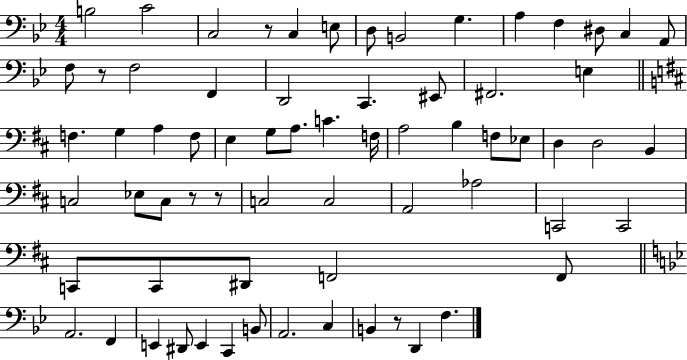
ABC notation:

X:1
T:
M:4/4
L:1/8
K:Bb clef=bass
=B,4 C4 | C,4 z C,2 =E, | D, =B,,4 G,3 | A,2 F,2 ^D, C,2 A,, |
F, z F,4 F,,2 | D,,4 C,,3 ^E,, | ^F,,6 =E,2 ||
K:D clef=bass
=F,3 G,2 A,2 =F, | E,2 G, A,3/2 =C3 =F,/2 | A,4 B,2 =F, _E, | D,2 D,4 B,,2 |
=C,4 _E, =C, z z | =C,4 =C,4 | A,,4 _A,4 | =C,,4 =C,,4 |
=C,, =C,, ^D,, =F,,4 =F,, ||
K:Bb clef=bass
A,,6 F,,2 | =E,,2 ^D,, =E,,2 C,,2 =B,, | A,,6 C,2 | =B,,2 z D,,2 F,3 |]